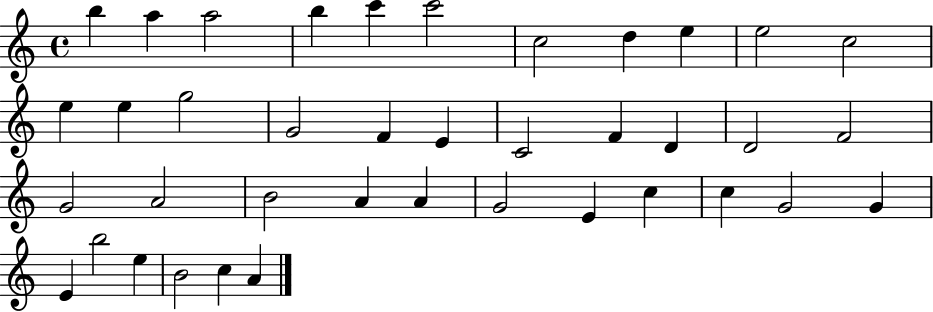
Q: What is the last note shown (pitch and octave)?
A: A4